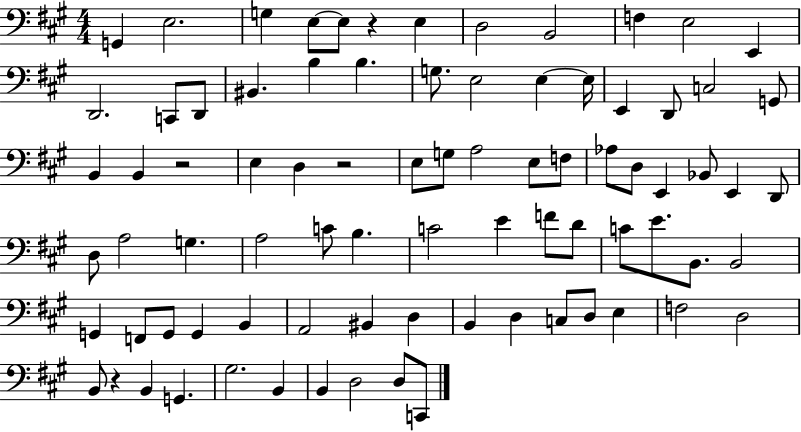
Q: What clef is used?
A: bass